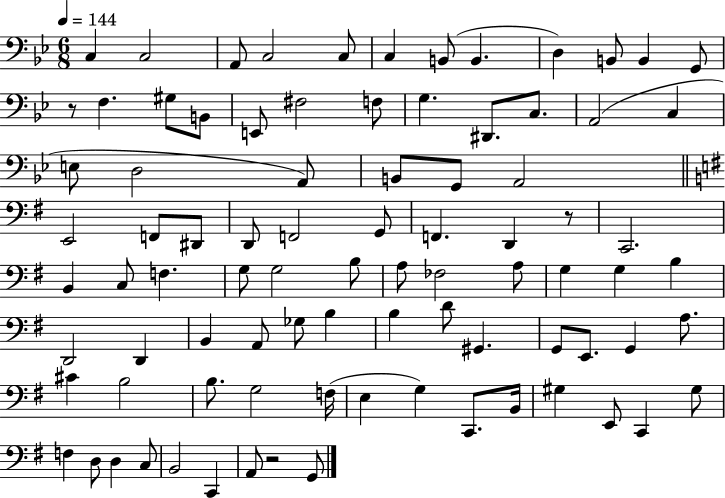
{
  \clef bass
  \numericTimeSignature
  \time 6/8
  \key bes \major
  \tempo 4 = 144
  c4 c2 | a,8 c2 c8 | c4 b,8( b,4. | d4) b,8 b,4 g,8 | \break r8 f4. gis8 b,8 | e,8 fis2 f8 | g4. dis,8. c8. | a,2( c4 | \break e8 d2 a,8) | b,8 g,8 a,2 | \bar "||" \break \key e \minor e,2 f,8 dis,8 | d,8 f,2 g,8 | f,4. d,4 r8 | c,2. | \break b,4 c8 f4. | g8 g2 b8 | a8 fes2 a8 | g4 g4 b4 | \break d,2 d,4 | b,4 a,8 ges8 b4 | b4 d'8 gis,4. | g,8 e,8. g,4 a8. | \break cis'4 b2 | b8. g2 f16( | e4 g4) c,8. b,16 | gis4 e,8 c,4 gis8 | \break f4 d8 d4 c8 | b,2 c,4 | a,8 r2 g,8 | \bar "|."
}